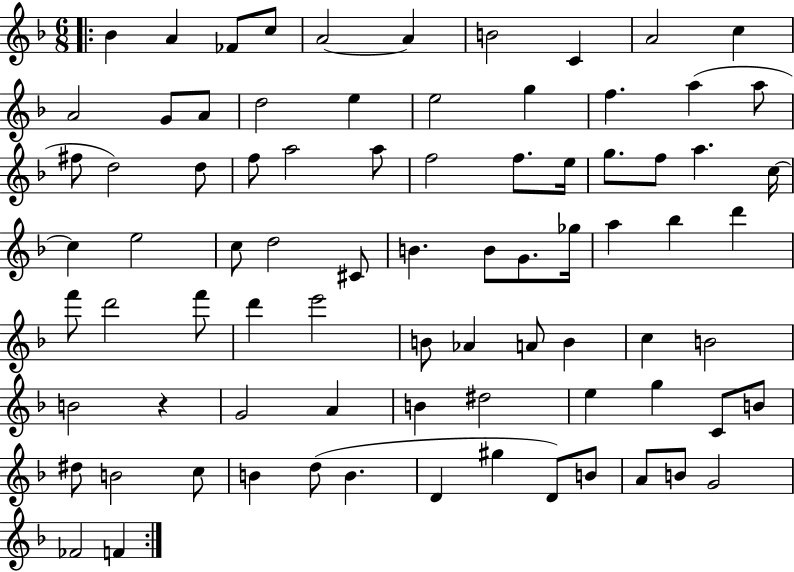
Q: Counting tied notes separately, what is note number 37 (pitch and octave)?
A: D5